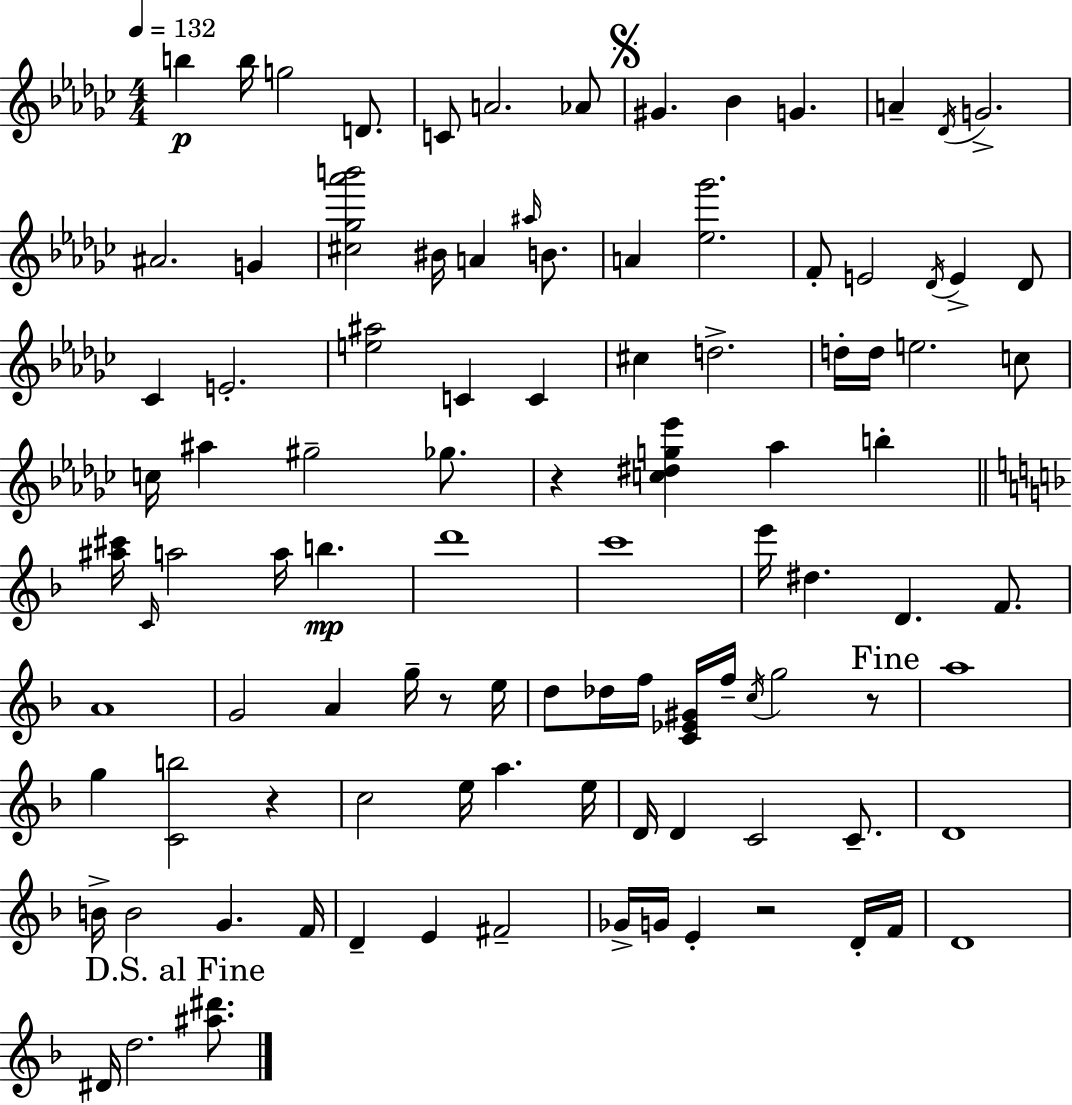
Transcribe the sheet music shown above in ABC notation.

X:1
T:
M:4/4
L:1/8
Q:1/4=132
K:Ebm
!p!=b2 =b/2 =g4 =D3/2 | =C =A6 _A !segno!| ^G3 B2 =G3 | !tenuto!=A2 {/D/2} !accent!=G6 |
^A6 =G2 | [^cga'=b']4 ^B/2 =A2 {^a/2} =B3/2 | =A2 [eg']6 | .F =E4 {/D/2} !accent!=E2 D |
C2 .=E6 | [=e^a]4 =C2 =C2 | ^c2 !accent!=d6 | .=d/2 =d/2 =e6 =c |
=c/2 ^a2 !tenuto!^g4 _g3/2 | z2 [=c^d=ge']2 a2 .=b2 ||
K:Dm
[^a^c']/2 {=C/2} =a4 =a/2 !mp!=b3 | d'8 | c'8 | e'/2 ^d3 =D3 F3/2 |
A8 | G4 A2 !tenuto!g/2 z e/2 | d _d/2 f/2 [C_E^G]/2 !tenuto!f/2 {/c/2} =g4 z "^Fine"| a8 |
g2 [C=b]4 z2 | c4 e/2 a3 e/2 | D/2 D2 C4 !tenuto!C3/2 | D8 |
!accent!=B/2 =B4 G3 F/2 | !tenuto!D2 E2 !tenuto!^F4 | !accent!_G/2 =G/2 .E2 z4 .D/2 F/2 | D8 |
^D/2 =d6 [^a^d']3/2 "^D.S. al Fine"|]